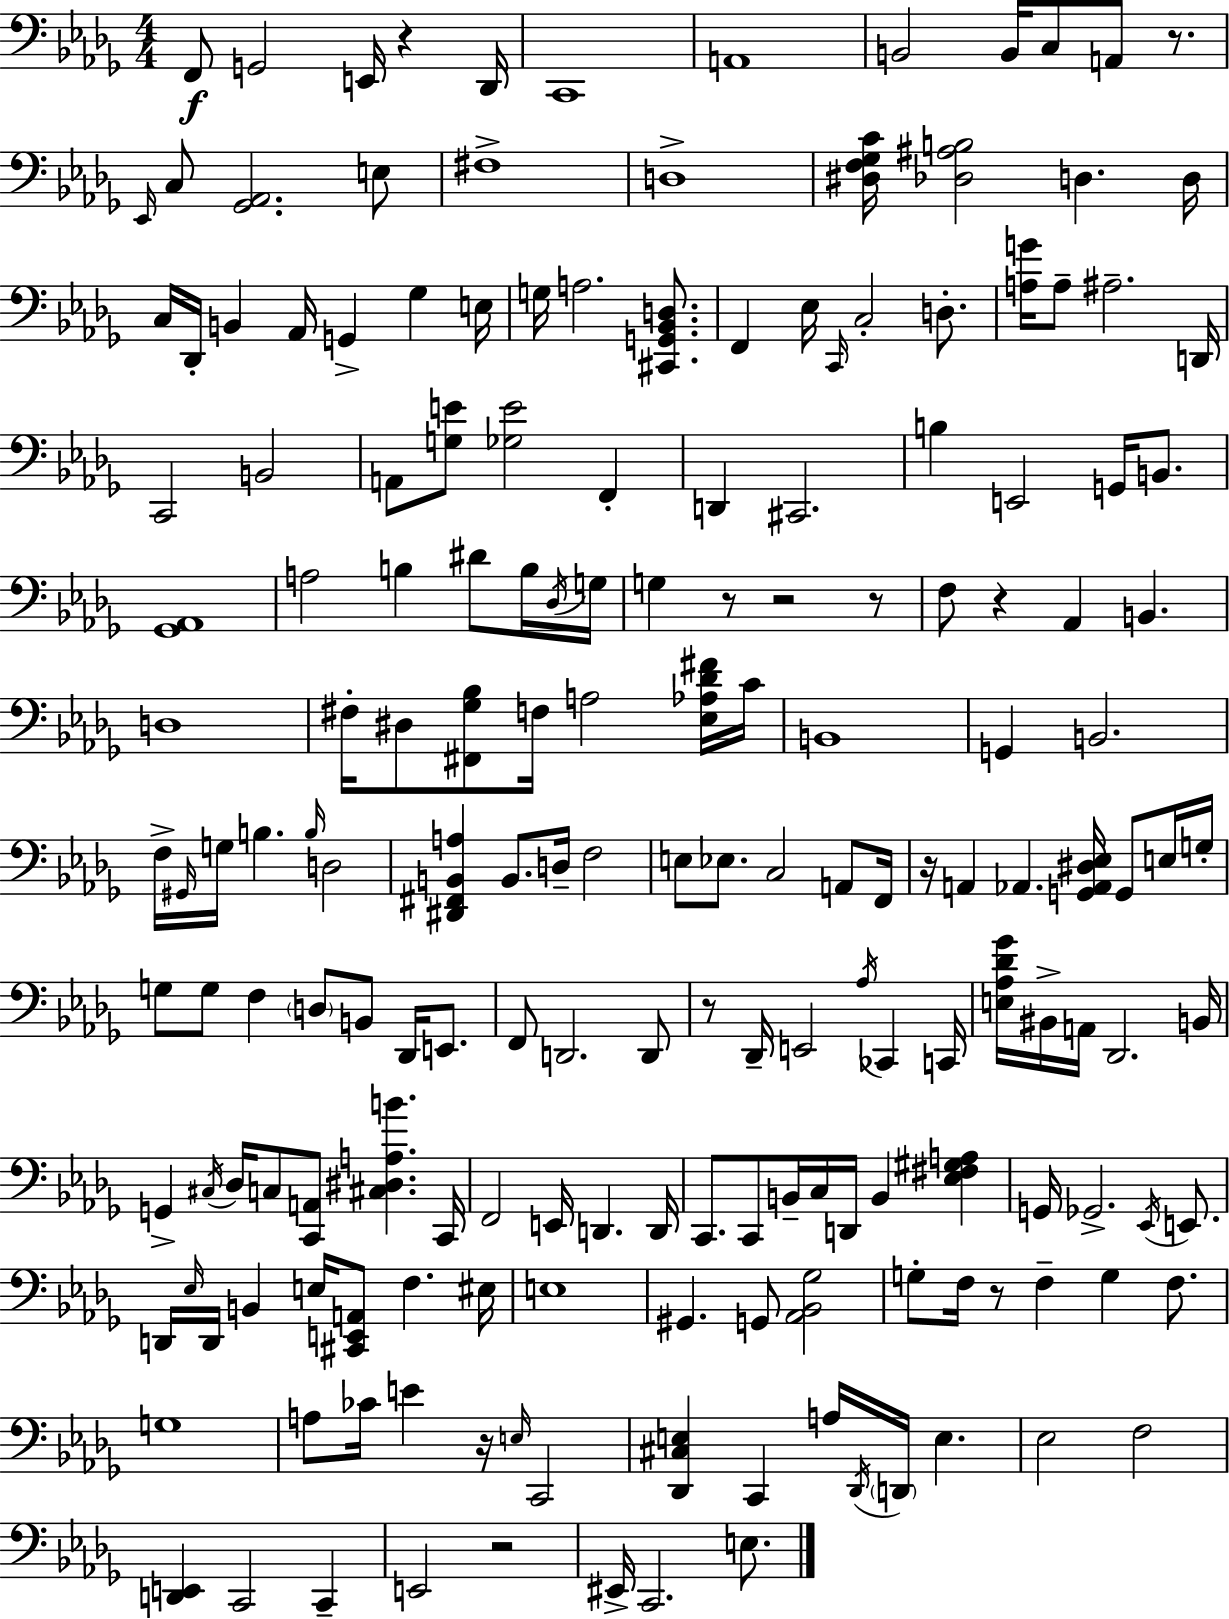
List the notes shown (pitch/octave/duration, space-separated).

F2/e G2/h E2/s R/q Db2/s C2/w A2/w B2/h B2/s C3/e A2/e R/e. {Eb2/s} C3/e [Gb2,Ab2]/h. E3/e F#3/w D3/w [D#3,F3,Gb3,C4]/s [Db3,A#3,B3]/h D3/q. D3/s C3/s Db2/s B2/q Ab2/s G2/q Gb3/q E3/s G3/s A3/h. [C#2,G2,Bb2,D3]/e. F2/q Eb3/s {C2/s} C3/h D3/e. [A3,G4]/s A3/e A#3/h. D2/s C2/h B2/h A2/e [G3,E4]/e [Gb3,E4]/h F2/q D2/q C#2/h. B3/q E2/h G2/s B2/e. [Gb2,Ab2]/w A3/h B3/q D#4/e B3/s {Db3/s} G3/s G3/q R/e R/h R/e F3/e R/q Ab2/q B2/q. D3/w F#3/s D#3/e [F#2,Gb3,Bb3]/e F3/s A3/h [Eb3,Ab3,Db4,F#4]/s C4/s B2/w G2/q B2/h. F3/s {G#2/s} G3/s B3/q. {B3/s} D3/h [D#2,F#2,B2,A3]/q B2/e. D3/s F3/h E3/e Eb3/e. C3/h A2/e F2/s R/s A2/q Ab2/q. [G2,Ab2,D#3,Eb3]/s G2/e E3/s G3/s G3/e G3/e F3/q D3/e B2/e Db2/s E2/e. F2/e D2/h. D2/e R/e Db2/s E2/h {Ab3/s} Cb2/q C2/s [E3,Ab3,Db4,Gb4]/s B#2/s A2/s Db2/h. B2/s G2/q {C#3/s} Db3/s C3/e [C2,A2]/e [C#3,D#3,A3,B4]/q. C2/s F2/h E2/s D2/q. D2/s C2/e. C2/e B2/s C3/s D2/s B2/q [Eb3,F#3,G#3,A3]/q G2/s Gb2/h. {Eb2/s} E2/e. D2/s {Eb3/s} D2/s B2/q E3/s [C#2,E2,A2]/e F3/q. E#3/s E3/w G#2/q. G2/e [Ab2,Bb2,Gb3]/h G3/e F3/s R/e F3/q G3/q F3/e. G3/w A3/e Cb4/s E4/q R/s {E3/s} C2/h [Db2,C#3,E3]/q C2/q A3/s {Db2/s} D2/s E3/q. Eb3/h F3/h [D2,E2]/q C2/h C2/q E2/h R/h E#2/s C2/h. E3/e.